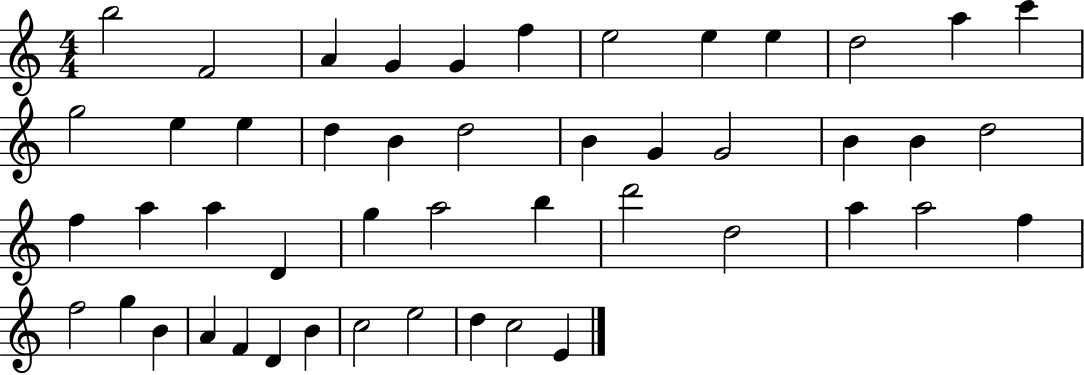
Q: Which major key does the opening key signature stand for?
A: C major